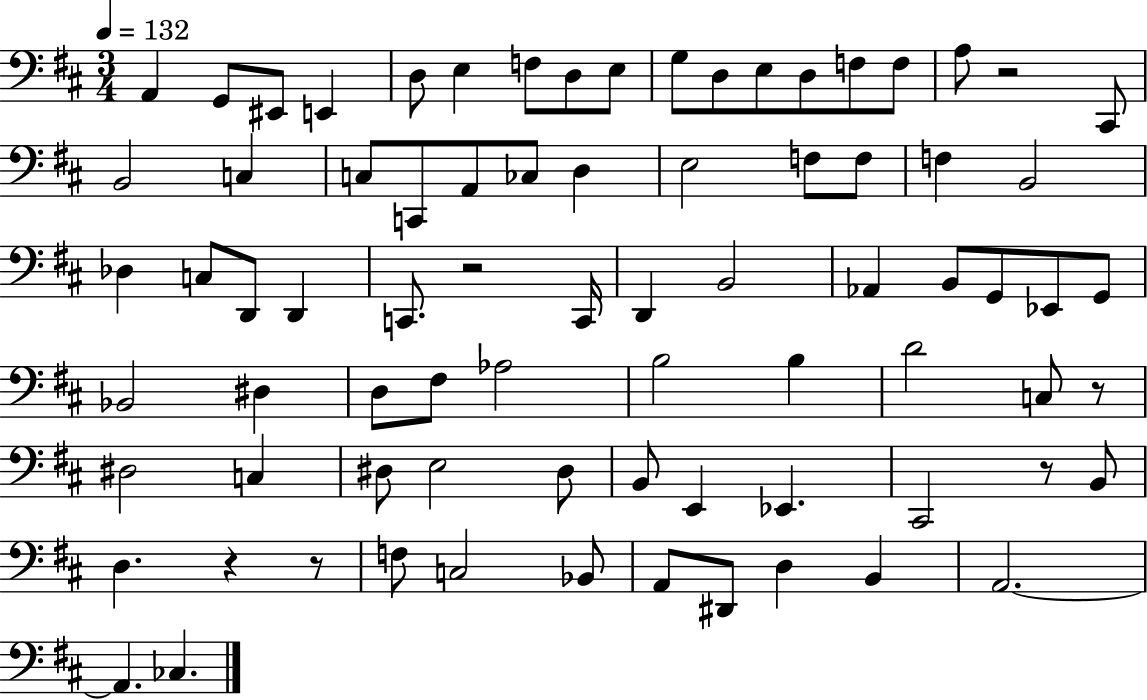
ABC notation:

X:1
T:
M:3/4
L:1/8
Q:1/4=132
K:D clef=bass
A,,2 G,, ^E,, =E,,2 | D, E,2 =F, D, E, | G, D, E, D, =F, =F, | A, z4 C,, |
B,,4 =C,2 | =C, =C,, A,, _C, D,2 | E,4 =F, =F, | =F,2 B,,4 |
_D,2 =C, =D,, =D,,2 | =C,,3/2 z4 =C,,/2 | D,,2 B,,4 | _A,,2 B,, G,, _E,, G,, |
_B,,4 ^D,2 | D, F, _A,4 | B,4 B,2 | D4 =C, z |
^D,4 =C,2 | ^D, E,4 ^D, | B,, E,,2 _E,,3 | C,,4 z B,, |
D,3 z2 z | =F, =C,4 _B,, | A,, ^D,, =D,2 B,,2 | A,,6- |
A,,3 _C,3 |]